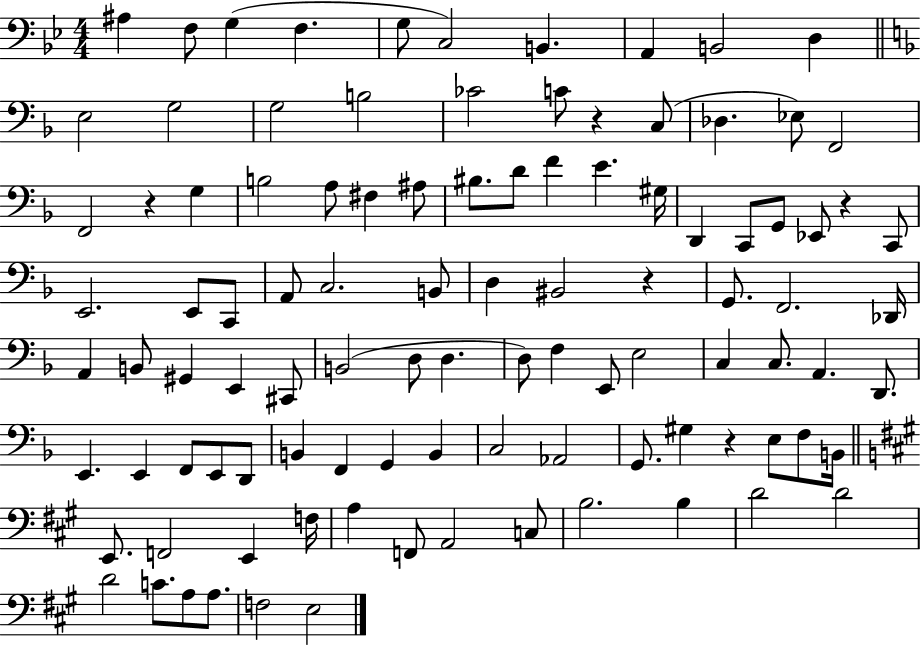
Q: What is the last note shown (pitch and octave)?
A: E3